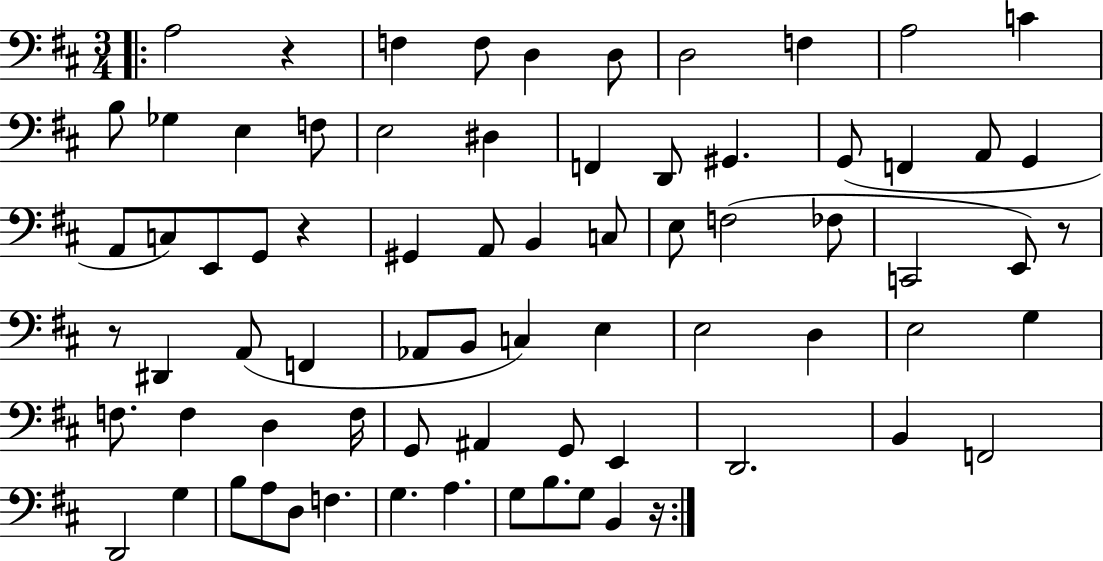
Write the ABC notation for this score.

X:1
T:
M:3/4
L:1/8
K:D clef=bass
|: A,4 z2 | =F,2 =F, D,2 D, | D,4 =F,2 | A,4 =C2 |
B, _G,2 E,2 =F, | E,4 ^D,2 | =F,,2 D,, ^G,,3 | (G,, =F,,2 A,, G,,2 |
A,, =C,) E,, G,, z2 | ^G,,2 A,, B,,2 =C, | E, (=F,4 _F, | =C,,4 E,,) z |
z ^D,,2 (A,, =F,,2 | _A,, B,, =C,2) E,2 | E,4 D,2 | E,4 G,2 |
=F,3/2 =F,2 D,2 =F,/2 | G,, ^A,,2 G,, E,,2 | D,,6 | B,,2 =F,,4 |
D,,4 G,2 | B, A, D, =F,3 | G,3 A,3 | G, B,3/2 G, B,,2 z/2 :|